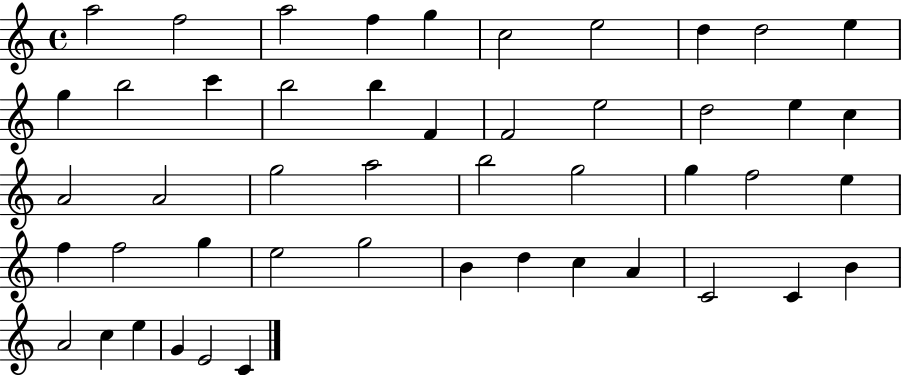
A5/h F5/h A5/h F5/q G5/q C5/h E5/h D5/q D5/h E5/q G5/q B5/h C6/q B5/h B5/q F4/q F4/h E5/h D5/h E5/q C5/q A4/h A4/h G5/h A5/h B5/h G5/h G5/q F5/h E5/q F5/q F5/h G5/q E5/h G5/h B4/q D5/q C5/q A4/q C4/h C4/q B4/q A4/h C5/q E5/q G4/q E4/h C4/q